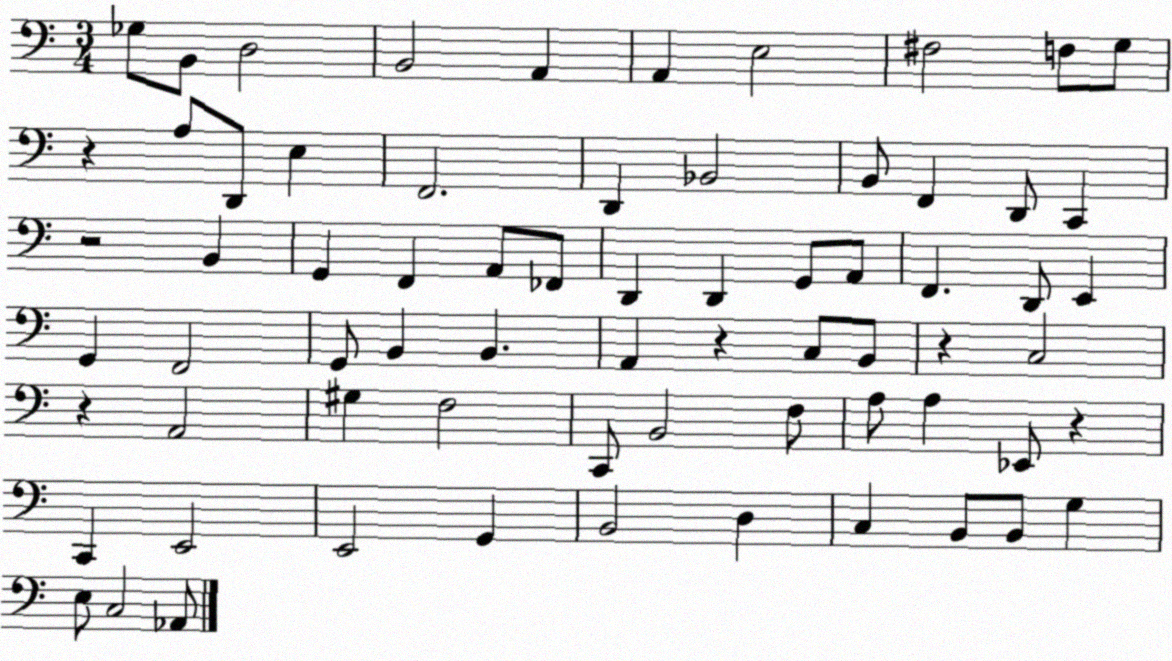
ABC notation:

X:1
T:
M:3/4
L:1/8
K:C clef=bass
_G, B,, D,4 | B,,4 A,,2 | A,,2 E,4 | ^F,4 =F, G, |
z2 A, D,, E,2 | F,,6 | D,,2 _B,,4 | B,, F,,2 D,, C,,2 |
z4 B,,2 | G,,2 F,,2 A,, _F,, | D,,2 D,,2 G,, A,, | F,,3 D,, E,,2 |
G,,2 F,,4 | G,, B,,2 B,,3 | A,,2 z2 C, B,, | z2 C,4 |
z2 A,,4 | ^G,2 F,4 | C,, B,,4 F, | A, A,2 _E,, z2 |
C,,2 E,,4 | E,,4 G,,2 | B,,4 D,2 | C,2 B,, B,, G,2 |
E, C,4 _A,, |]